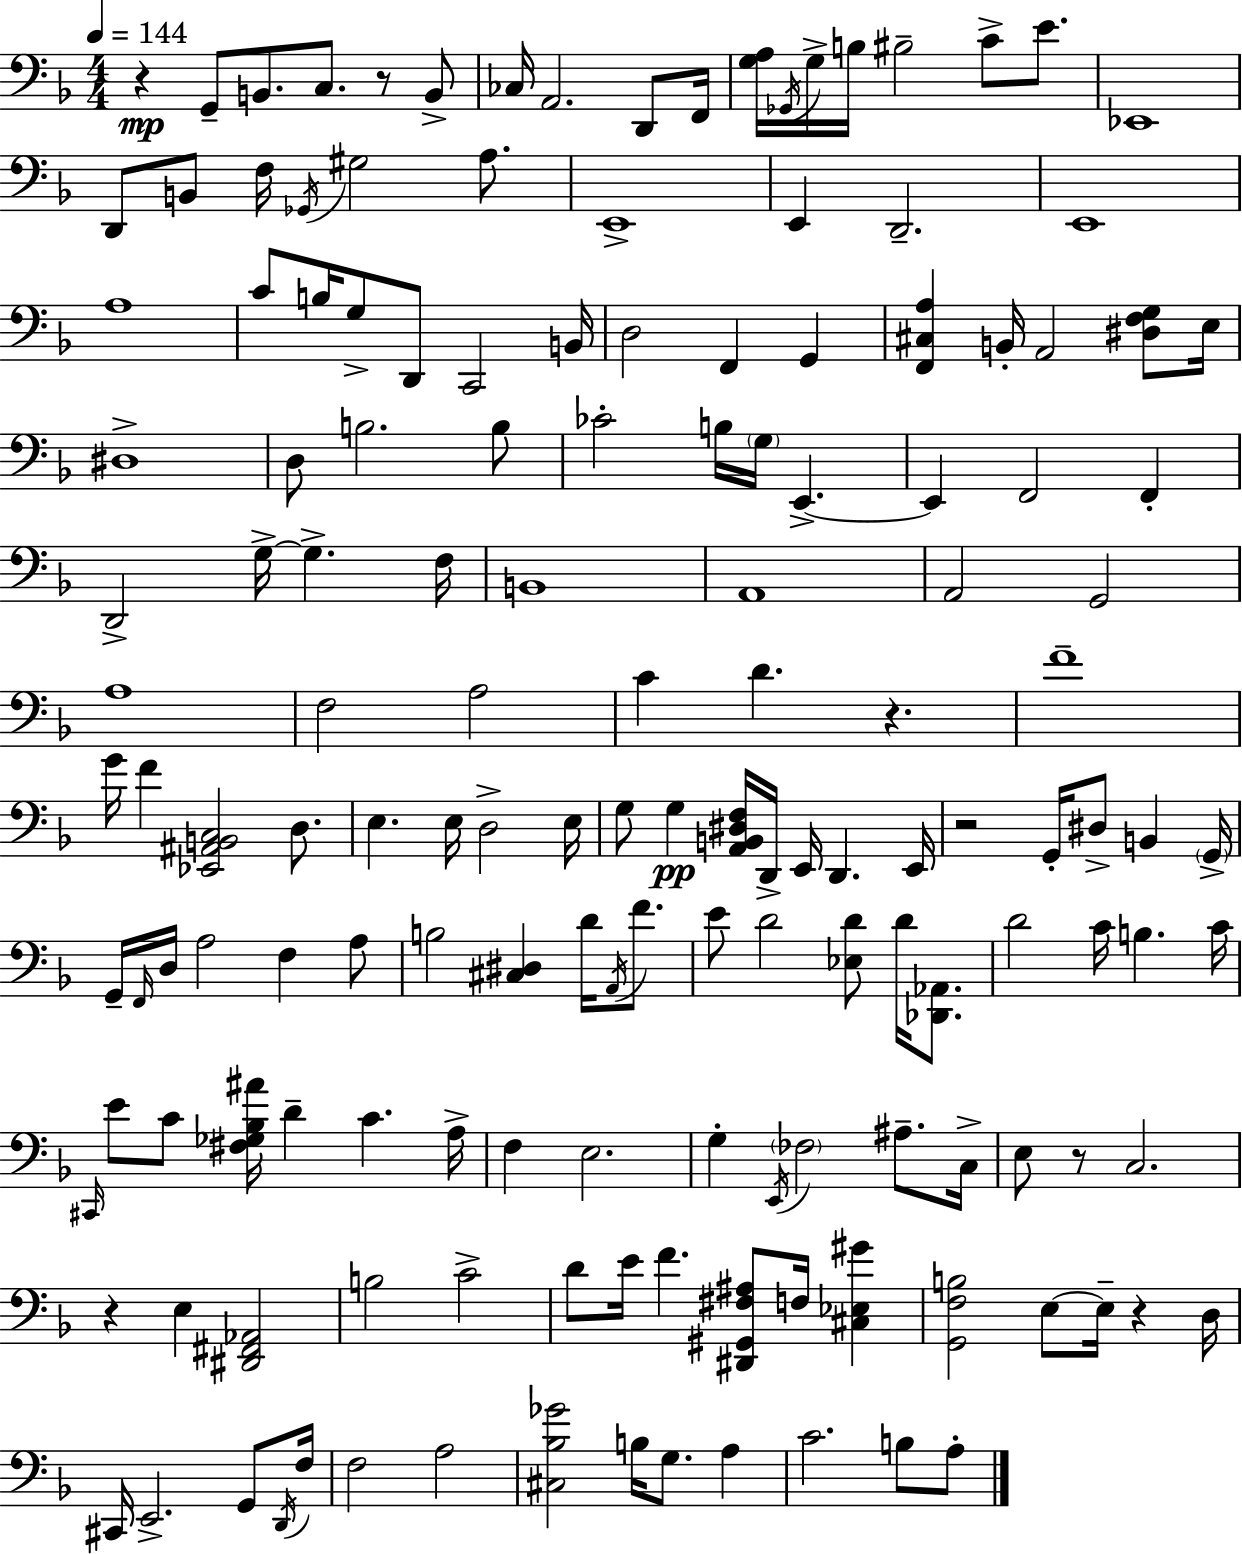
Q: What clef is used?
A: bass